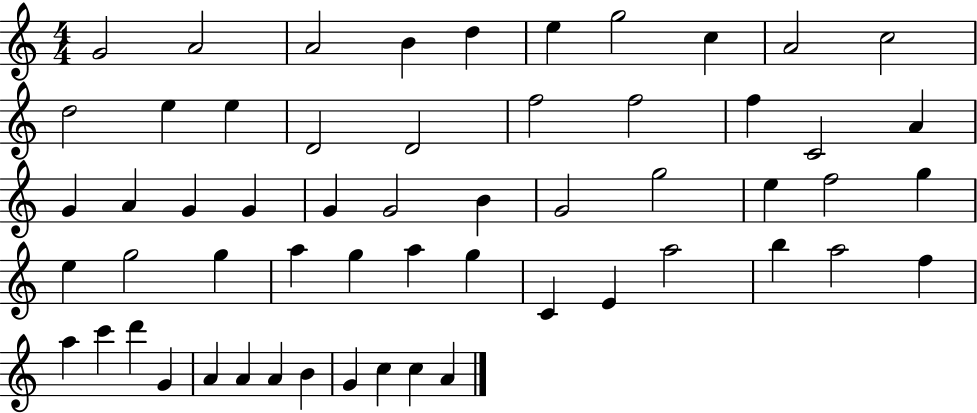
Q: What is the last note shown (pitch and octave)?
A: A4